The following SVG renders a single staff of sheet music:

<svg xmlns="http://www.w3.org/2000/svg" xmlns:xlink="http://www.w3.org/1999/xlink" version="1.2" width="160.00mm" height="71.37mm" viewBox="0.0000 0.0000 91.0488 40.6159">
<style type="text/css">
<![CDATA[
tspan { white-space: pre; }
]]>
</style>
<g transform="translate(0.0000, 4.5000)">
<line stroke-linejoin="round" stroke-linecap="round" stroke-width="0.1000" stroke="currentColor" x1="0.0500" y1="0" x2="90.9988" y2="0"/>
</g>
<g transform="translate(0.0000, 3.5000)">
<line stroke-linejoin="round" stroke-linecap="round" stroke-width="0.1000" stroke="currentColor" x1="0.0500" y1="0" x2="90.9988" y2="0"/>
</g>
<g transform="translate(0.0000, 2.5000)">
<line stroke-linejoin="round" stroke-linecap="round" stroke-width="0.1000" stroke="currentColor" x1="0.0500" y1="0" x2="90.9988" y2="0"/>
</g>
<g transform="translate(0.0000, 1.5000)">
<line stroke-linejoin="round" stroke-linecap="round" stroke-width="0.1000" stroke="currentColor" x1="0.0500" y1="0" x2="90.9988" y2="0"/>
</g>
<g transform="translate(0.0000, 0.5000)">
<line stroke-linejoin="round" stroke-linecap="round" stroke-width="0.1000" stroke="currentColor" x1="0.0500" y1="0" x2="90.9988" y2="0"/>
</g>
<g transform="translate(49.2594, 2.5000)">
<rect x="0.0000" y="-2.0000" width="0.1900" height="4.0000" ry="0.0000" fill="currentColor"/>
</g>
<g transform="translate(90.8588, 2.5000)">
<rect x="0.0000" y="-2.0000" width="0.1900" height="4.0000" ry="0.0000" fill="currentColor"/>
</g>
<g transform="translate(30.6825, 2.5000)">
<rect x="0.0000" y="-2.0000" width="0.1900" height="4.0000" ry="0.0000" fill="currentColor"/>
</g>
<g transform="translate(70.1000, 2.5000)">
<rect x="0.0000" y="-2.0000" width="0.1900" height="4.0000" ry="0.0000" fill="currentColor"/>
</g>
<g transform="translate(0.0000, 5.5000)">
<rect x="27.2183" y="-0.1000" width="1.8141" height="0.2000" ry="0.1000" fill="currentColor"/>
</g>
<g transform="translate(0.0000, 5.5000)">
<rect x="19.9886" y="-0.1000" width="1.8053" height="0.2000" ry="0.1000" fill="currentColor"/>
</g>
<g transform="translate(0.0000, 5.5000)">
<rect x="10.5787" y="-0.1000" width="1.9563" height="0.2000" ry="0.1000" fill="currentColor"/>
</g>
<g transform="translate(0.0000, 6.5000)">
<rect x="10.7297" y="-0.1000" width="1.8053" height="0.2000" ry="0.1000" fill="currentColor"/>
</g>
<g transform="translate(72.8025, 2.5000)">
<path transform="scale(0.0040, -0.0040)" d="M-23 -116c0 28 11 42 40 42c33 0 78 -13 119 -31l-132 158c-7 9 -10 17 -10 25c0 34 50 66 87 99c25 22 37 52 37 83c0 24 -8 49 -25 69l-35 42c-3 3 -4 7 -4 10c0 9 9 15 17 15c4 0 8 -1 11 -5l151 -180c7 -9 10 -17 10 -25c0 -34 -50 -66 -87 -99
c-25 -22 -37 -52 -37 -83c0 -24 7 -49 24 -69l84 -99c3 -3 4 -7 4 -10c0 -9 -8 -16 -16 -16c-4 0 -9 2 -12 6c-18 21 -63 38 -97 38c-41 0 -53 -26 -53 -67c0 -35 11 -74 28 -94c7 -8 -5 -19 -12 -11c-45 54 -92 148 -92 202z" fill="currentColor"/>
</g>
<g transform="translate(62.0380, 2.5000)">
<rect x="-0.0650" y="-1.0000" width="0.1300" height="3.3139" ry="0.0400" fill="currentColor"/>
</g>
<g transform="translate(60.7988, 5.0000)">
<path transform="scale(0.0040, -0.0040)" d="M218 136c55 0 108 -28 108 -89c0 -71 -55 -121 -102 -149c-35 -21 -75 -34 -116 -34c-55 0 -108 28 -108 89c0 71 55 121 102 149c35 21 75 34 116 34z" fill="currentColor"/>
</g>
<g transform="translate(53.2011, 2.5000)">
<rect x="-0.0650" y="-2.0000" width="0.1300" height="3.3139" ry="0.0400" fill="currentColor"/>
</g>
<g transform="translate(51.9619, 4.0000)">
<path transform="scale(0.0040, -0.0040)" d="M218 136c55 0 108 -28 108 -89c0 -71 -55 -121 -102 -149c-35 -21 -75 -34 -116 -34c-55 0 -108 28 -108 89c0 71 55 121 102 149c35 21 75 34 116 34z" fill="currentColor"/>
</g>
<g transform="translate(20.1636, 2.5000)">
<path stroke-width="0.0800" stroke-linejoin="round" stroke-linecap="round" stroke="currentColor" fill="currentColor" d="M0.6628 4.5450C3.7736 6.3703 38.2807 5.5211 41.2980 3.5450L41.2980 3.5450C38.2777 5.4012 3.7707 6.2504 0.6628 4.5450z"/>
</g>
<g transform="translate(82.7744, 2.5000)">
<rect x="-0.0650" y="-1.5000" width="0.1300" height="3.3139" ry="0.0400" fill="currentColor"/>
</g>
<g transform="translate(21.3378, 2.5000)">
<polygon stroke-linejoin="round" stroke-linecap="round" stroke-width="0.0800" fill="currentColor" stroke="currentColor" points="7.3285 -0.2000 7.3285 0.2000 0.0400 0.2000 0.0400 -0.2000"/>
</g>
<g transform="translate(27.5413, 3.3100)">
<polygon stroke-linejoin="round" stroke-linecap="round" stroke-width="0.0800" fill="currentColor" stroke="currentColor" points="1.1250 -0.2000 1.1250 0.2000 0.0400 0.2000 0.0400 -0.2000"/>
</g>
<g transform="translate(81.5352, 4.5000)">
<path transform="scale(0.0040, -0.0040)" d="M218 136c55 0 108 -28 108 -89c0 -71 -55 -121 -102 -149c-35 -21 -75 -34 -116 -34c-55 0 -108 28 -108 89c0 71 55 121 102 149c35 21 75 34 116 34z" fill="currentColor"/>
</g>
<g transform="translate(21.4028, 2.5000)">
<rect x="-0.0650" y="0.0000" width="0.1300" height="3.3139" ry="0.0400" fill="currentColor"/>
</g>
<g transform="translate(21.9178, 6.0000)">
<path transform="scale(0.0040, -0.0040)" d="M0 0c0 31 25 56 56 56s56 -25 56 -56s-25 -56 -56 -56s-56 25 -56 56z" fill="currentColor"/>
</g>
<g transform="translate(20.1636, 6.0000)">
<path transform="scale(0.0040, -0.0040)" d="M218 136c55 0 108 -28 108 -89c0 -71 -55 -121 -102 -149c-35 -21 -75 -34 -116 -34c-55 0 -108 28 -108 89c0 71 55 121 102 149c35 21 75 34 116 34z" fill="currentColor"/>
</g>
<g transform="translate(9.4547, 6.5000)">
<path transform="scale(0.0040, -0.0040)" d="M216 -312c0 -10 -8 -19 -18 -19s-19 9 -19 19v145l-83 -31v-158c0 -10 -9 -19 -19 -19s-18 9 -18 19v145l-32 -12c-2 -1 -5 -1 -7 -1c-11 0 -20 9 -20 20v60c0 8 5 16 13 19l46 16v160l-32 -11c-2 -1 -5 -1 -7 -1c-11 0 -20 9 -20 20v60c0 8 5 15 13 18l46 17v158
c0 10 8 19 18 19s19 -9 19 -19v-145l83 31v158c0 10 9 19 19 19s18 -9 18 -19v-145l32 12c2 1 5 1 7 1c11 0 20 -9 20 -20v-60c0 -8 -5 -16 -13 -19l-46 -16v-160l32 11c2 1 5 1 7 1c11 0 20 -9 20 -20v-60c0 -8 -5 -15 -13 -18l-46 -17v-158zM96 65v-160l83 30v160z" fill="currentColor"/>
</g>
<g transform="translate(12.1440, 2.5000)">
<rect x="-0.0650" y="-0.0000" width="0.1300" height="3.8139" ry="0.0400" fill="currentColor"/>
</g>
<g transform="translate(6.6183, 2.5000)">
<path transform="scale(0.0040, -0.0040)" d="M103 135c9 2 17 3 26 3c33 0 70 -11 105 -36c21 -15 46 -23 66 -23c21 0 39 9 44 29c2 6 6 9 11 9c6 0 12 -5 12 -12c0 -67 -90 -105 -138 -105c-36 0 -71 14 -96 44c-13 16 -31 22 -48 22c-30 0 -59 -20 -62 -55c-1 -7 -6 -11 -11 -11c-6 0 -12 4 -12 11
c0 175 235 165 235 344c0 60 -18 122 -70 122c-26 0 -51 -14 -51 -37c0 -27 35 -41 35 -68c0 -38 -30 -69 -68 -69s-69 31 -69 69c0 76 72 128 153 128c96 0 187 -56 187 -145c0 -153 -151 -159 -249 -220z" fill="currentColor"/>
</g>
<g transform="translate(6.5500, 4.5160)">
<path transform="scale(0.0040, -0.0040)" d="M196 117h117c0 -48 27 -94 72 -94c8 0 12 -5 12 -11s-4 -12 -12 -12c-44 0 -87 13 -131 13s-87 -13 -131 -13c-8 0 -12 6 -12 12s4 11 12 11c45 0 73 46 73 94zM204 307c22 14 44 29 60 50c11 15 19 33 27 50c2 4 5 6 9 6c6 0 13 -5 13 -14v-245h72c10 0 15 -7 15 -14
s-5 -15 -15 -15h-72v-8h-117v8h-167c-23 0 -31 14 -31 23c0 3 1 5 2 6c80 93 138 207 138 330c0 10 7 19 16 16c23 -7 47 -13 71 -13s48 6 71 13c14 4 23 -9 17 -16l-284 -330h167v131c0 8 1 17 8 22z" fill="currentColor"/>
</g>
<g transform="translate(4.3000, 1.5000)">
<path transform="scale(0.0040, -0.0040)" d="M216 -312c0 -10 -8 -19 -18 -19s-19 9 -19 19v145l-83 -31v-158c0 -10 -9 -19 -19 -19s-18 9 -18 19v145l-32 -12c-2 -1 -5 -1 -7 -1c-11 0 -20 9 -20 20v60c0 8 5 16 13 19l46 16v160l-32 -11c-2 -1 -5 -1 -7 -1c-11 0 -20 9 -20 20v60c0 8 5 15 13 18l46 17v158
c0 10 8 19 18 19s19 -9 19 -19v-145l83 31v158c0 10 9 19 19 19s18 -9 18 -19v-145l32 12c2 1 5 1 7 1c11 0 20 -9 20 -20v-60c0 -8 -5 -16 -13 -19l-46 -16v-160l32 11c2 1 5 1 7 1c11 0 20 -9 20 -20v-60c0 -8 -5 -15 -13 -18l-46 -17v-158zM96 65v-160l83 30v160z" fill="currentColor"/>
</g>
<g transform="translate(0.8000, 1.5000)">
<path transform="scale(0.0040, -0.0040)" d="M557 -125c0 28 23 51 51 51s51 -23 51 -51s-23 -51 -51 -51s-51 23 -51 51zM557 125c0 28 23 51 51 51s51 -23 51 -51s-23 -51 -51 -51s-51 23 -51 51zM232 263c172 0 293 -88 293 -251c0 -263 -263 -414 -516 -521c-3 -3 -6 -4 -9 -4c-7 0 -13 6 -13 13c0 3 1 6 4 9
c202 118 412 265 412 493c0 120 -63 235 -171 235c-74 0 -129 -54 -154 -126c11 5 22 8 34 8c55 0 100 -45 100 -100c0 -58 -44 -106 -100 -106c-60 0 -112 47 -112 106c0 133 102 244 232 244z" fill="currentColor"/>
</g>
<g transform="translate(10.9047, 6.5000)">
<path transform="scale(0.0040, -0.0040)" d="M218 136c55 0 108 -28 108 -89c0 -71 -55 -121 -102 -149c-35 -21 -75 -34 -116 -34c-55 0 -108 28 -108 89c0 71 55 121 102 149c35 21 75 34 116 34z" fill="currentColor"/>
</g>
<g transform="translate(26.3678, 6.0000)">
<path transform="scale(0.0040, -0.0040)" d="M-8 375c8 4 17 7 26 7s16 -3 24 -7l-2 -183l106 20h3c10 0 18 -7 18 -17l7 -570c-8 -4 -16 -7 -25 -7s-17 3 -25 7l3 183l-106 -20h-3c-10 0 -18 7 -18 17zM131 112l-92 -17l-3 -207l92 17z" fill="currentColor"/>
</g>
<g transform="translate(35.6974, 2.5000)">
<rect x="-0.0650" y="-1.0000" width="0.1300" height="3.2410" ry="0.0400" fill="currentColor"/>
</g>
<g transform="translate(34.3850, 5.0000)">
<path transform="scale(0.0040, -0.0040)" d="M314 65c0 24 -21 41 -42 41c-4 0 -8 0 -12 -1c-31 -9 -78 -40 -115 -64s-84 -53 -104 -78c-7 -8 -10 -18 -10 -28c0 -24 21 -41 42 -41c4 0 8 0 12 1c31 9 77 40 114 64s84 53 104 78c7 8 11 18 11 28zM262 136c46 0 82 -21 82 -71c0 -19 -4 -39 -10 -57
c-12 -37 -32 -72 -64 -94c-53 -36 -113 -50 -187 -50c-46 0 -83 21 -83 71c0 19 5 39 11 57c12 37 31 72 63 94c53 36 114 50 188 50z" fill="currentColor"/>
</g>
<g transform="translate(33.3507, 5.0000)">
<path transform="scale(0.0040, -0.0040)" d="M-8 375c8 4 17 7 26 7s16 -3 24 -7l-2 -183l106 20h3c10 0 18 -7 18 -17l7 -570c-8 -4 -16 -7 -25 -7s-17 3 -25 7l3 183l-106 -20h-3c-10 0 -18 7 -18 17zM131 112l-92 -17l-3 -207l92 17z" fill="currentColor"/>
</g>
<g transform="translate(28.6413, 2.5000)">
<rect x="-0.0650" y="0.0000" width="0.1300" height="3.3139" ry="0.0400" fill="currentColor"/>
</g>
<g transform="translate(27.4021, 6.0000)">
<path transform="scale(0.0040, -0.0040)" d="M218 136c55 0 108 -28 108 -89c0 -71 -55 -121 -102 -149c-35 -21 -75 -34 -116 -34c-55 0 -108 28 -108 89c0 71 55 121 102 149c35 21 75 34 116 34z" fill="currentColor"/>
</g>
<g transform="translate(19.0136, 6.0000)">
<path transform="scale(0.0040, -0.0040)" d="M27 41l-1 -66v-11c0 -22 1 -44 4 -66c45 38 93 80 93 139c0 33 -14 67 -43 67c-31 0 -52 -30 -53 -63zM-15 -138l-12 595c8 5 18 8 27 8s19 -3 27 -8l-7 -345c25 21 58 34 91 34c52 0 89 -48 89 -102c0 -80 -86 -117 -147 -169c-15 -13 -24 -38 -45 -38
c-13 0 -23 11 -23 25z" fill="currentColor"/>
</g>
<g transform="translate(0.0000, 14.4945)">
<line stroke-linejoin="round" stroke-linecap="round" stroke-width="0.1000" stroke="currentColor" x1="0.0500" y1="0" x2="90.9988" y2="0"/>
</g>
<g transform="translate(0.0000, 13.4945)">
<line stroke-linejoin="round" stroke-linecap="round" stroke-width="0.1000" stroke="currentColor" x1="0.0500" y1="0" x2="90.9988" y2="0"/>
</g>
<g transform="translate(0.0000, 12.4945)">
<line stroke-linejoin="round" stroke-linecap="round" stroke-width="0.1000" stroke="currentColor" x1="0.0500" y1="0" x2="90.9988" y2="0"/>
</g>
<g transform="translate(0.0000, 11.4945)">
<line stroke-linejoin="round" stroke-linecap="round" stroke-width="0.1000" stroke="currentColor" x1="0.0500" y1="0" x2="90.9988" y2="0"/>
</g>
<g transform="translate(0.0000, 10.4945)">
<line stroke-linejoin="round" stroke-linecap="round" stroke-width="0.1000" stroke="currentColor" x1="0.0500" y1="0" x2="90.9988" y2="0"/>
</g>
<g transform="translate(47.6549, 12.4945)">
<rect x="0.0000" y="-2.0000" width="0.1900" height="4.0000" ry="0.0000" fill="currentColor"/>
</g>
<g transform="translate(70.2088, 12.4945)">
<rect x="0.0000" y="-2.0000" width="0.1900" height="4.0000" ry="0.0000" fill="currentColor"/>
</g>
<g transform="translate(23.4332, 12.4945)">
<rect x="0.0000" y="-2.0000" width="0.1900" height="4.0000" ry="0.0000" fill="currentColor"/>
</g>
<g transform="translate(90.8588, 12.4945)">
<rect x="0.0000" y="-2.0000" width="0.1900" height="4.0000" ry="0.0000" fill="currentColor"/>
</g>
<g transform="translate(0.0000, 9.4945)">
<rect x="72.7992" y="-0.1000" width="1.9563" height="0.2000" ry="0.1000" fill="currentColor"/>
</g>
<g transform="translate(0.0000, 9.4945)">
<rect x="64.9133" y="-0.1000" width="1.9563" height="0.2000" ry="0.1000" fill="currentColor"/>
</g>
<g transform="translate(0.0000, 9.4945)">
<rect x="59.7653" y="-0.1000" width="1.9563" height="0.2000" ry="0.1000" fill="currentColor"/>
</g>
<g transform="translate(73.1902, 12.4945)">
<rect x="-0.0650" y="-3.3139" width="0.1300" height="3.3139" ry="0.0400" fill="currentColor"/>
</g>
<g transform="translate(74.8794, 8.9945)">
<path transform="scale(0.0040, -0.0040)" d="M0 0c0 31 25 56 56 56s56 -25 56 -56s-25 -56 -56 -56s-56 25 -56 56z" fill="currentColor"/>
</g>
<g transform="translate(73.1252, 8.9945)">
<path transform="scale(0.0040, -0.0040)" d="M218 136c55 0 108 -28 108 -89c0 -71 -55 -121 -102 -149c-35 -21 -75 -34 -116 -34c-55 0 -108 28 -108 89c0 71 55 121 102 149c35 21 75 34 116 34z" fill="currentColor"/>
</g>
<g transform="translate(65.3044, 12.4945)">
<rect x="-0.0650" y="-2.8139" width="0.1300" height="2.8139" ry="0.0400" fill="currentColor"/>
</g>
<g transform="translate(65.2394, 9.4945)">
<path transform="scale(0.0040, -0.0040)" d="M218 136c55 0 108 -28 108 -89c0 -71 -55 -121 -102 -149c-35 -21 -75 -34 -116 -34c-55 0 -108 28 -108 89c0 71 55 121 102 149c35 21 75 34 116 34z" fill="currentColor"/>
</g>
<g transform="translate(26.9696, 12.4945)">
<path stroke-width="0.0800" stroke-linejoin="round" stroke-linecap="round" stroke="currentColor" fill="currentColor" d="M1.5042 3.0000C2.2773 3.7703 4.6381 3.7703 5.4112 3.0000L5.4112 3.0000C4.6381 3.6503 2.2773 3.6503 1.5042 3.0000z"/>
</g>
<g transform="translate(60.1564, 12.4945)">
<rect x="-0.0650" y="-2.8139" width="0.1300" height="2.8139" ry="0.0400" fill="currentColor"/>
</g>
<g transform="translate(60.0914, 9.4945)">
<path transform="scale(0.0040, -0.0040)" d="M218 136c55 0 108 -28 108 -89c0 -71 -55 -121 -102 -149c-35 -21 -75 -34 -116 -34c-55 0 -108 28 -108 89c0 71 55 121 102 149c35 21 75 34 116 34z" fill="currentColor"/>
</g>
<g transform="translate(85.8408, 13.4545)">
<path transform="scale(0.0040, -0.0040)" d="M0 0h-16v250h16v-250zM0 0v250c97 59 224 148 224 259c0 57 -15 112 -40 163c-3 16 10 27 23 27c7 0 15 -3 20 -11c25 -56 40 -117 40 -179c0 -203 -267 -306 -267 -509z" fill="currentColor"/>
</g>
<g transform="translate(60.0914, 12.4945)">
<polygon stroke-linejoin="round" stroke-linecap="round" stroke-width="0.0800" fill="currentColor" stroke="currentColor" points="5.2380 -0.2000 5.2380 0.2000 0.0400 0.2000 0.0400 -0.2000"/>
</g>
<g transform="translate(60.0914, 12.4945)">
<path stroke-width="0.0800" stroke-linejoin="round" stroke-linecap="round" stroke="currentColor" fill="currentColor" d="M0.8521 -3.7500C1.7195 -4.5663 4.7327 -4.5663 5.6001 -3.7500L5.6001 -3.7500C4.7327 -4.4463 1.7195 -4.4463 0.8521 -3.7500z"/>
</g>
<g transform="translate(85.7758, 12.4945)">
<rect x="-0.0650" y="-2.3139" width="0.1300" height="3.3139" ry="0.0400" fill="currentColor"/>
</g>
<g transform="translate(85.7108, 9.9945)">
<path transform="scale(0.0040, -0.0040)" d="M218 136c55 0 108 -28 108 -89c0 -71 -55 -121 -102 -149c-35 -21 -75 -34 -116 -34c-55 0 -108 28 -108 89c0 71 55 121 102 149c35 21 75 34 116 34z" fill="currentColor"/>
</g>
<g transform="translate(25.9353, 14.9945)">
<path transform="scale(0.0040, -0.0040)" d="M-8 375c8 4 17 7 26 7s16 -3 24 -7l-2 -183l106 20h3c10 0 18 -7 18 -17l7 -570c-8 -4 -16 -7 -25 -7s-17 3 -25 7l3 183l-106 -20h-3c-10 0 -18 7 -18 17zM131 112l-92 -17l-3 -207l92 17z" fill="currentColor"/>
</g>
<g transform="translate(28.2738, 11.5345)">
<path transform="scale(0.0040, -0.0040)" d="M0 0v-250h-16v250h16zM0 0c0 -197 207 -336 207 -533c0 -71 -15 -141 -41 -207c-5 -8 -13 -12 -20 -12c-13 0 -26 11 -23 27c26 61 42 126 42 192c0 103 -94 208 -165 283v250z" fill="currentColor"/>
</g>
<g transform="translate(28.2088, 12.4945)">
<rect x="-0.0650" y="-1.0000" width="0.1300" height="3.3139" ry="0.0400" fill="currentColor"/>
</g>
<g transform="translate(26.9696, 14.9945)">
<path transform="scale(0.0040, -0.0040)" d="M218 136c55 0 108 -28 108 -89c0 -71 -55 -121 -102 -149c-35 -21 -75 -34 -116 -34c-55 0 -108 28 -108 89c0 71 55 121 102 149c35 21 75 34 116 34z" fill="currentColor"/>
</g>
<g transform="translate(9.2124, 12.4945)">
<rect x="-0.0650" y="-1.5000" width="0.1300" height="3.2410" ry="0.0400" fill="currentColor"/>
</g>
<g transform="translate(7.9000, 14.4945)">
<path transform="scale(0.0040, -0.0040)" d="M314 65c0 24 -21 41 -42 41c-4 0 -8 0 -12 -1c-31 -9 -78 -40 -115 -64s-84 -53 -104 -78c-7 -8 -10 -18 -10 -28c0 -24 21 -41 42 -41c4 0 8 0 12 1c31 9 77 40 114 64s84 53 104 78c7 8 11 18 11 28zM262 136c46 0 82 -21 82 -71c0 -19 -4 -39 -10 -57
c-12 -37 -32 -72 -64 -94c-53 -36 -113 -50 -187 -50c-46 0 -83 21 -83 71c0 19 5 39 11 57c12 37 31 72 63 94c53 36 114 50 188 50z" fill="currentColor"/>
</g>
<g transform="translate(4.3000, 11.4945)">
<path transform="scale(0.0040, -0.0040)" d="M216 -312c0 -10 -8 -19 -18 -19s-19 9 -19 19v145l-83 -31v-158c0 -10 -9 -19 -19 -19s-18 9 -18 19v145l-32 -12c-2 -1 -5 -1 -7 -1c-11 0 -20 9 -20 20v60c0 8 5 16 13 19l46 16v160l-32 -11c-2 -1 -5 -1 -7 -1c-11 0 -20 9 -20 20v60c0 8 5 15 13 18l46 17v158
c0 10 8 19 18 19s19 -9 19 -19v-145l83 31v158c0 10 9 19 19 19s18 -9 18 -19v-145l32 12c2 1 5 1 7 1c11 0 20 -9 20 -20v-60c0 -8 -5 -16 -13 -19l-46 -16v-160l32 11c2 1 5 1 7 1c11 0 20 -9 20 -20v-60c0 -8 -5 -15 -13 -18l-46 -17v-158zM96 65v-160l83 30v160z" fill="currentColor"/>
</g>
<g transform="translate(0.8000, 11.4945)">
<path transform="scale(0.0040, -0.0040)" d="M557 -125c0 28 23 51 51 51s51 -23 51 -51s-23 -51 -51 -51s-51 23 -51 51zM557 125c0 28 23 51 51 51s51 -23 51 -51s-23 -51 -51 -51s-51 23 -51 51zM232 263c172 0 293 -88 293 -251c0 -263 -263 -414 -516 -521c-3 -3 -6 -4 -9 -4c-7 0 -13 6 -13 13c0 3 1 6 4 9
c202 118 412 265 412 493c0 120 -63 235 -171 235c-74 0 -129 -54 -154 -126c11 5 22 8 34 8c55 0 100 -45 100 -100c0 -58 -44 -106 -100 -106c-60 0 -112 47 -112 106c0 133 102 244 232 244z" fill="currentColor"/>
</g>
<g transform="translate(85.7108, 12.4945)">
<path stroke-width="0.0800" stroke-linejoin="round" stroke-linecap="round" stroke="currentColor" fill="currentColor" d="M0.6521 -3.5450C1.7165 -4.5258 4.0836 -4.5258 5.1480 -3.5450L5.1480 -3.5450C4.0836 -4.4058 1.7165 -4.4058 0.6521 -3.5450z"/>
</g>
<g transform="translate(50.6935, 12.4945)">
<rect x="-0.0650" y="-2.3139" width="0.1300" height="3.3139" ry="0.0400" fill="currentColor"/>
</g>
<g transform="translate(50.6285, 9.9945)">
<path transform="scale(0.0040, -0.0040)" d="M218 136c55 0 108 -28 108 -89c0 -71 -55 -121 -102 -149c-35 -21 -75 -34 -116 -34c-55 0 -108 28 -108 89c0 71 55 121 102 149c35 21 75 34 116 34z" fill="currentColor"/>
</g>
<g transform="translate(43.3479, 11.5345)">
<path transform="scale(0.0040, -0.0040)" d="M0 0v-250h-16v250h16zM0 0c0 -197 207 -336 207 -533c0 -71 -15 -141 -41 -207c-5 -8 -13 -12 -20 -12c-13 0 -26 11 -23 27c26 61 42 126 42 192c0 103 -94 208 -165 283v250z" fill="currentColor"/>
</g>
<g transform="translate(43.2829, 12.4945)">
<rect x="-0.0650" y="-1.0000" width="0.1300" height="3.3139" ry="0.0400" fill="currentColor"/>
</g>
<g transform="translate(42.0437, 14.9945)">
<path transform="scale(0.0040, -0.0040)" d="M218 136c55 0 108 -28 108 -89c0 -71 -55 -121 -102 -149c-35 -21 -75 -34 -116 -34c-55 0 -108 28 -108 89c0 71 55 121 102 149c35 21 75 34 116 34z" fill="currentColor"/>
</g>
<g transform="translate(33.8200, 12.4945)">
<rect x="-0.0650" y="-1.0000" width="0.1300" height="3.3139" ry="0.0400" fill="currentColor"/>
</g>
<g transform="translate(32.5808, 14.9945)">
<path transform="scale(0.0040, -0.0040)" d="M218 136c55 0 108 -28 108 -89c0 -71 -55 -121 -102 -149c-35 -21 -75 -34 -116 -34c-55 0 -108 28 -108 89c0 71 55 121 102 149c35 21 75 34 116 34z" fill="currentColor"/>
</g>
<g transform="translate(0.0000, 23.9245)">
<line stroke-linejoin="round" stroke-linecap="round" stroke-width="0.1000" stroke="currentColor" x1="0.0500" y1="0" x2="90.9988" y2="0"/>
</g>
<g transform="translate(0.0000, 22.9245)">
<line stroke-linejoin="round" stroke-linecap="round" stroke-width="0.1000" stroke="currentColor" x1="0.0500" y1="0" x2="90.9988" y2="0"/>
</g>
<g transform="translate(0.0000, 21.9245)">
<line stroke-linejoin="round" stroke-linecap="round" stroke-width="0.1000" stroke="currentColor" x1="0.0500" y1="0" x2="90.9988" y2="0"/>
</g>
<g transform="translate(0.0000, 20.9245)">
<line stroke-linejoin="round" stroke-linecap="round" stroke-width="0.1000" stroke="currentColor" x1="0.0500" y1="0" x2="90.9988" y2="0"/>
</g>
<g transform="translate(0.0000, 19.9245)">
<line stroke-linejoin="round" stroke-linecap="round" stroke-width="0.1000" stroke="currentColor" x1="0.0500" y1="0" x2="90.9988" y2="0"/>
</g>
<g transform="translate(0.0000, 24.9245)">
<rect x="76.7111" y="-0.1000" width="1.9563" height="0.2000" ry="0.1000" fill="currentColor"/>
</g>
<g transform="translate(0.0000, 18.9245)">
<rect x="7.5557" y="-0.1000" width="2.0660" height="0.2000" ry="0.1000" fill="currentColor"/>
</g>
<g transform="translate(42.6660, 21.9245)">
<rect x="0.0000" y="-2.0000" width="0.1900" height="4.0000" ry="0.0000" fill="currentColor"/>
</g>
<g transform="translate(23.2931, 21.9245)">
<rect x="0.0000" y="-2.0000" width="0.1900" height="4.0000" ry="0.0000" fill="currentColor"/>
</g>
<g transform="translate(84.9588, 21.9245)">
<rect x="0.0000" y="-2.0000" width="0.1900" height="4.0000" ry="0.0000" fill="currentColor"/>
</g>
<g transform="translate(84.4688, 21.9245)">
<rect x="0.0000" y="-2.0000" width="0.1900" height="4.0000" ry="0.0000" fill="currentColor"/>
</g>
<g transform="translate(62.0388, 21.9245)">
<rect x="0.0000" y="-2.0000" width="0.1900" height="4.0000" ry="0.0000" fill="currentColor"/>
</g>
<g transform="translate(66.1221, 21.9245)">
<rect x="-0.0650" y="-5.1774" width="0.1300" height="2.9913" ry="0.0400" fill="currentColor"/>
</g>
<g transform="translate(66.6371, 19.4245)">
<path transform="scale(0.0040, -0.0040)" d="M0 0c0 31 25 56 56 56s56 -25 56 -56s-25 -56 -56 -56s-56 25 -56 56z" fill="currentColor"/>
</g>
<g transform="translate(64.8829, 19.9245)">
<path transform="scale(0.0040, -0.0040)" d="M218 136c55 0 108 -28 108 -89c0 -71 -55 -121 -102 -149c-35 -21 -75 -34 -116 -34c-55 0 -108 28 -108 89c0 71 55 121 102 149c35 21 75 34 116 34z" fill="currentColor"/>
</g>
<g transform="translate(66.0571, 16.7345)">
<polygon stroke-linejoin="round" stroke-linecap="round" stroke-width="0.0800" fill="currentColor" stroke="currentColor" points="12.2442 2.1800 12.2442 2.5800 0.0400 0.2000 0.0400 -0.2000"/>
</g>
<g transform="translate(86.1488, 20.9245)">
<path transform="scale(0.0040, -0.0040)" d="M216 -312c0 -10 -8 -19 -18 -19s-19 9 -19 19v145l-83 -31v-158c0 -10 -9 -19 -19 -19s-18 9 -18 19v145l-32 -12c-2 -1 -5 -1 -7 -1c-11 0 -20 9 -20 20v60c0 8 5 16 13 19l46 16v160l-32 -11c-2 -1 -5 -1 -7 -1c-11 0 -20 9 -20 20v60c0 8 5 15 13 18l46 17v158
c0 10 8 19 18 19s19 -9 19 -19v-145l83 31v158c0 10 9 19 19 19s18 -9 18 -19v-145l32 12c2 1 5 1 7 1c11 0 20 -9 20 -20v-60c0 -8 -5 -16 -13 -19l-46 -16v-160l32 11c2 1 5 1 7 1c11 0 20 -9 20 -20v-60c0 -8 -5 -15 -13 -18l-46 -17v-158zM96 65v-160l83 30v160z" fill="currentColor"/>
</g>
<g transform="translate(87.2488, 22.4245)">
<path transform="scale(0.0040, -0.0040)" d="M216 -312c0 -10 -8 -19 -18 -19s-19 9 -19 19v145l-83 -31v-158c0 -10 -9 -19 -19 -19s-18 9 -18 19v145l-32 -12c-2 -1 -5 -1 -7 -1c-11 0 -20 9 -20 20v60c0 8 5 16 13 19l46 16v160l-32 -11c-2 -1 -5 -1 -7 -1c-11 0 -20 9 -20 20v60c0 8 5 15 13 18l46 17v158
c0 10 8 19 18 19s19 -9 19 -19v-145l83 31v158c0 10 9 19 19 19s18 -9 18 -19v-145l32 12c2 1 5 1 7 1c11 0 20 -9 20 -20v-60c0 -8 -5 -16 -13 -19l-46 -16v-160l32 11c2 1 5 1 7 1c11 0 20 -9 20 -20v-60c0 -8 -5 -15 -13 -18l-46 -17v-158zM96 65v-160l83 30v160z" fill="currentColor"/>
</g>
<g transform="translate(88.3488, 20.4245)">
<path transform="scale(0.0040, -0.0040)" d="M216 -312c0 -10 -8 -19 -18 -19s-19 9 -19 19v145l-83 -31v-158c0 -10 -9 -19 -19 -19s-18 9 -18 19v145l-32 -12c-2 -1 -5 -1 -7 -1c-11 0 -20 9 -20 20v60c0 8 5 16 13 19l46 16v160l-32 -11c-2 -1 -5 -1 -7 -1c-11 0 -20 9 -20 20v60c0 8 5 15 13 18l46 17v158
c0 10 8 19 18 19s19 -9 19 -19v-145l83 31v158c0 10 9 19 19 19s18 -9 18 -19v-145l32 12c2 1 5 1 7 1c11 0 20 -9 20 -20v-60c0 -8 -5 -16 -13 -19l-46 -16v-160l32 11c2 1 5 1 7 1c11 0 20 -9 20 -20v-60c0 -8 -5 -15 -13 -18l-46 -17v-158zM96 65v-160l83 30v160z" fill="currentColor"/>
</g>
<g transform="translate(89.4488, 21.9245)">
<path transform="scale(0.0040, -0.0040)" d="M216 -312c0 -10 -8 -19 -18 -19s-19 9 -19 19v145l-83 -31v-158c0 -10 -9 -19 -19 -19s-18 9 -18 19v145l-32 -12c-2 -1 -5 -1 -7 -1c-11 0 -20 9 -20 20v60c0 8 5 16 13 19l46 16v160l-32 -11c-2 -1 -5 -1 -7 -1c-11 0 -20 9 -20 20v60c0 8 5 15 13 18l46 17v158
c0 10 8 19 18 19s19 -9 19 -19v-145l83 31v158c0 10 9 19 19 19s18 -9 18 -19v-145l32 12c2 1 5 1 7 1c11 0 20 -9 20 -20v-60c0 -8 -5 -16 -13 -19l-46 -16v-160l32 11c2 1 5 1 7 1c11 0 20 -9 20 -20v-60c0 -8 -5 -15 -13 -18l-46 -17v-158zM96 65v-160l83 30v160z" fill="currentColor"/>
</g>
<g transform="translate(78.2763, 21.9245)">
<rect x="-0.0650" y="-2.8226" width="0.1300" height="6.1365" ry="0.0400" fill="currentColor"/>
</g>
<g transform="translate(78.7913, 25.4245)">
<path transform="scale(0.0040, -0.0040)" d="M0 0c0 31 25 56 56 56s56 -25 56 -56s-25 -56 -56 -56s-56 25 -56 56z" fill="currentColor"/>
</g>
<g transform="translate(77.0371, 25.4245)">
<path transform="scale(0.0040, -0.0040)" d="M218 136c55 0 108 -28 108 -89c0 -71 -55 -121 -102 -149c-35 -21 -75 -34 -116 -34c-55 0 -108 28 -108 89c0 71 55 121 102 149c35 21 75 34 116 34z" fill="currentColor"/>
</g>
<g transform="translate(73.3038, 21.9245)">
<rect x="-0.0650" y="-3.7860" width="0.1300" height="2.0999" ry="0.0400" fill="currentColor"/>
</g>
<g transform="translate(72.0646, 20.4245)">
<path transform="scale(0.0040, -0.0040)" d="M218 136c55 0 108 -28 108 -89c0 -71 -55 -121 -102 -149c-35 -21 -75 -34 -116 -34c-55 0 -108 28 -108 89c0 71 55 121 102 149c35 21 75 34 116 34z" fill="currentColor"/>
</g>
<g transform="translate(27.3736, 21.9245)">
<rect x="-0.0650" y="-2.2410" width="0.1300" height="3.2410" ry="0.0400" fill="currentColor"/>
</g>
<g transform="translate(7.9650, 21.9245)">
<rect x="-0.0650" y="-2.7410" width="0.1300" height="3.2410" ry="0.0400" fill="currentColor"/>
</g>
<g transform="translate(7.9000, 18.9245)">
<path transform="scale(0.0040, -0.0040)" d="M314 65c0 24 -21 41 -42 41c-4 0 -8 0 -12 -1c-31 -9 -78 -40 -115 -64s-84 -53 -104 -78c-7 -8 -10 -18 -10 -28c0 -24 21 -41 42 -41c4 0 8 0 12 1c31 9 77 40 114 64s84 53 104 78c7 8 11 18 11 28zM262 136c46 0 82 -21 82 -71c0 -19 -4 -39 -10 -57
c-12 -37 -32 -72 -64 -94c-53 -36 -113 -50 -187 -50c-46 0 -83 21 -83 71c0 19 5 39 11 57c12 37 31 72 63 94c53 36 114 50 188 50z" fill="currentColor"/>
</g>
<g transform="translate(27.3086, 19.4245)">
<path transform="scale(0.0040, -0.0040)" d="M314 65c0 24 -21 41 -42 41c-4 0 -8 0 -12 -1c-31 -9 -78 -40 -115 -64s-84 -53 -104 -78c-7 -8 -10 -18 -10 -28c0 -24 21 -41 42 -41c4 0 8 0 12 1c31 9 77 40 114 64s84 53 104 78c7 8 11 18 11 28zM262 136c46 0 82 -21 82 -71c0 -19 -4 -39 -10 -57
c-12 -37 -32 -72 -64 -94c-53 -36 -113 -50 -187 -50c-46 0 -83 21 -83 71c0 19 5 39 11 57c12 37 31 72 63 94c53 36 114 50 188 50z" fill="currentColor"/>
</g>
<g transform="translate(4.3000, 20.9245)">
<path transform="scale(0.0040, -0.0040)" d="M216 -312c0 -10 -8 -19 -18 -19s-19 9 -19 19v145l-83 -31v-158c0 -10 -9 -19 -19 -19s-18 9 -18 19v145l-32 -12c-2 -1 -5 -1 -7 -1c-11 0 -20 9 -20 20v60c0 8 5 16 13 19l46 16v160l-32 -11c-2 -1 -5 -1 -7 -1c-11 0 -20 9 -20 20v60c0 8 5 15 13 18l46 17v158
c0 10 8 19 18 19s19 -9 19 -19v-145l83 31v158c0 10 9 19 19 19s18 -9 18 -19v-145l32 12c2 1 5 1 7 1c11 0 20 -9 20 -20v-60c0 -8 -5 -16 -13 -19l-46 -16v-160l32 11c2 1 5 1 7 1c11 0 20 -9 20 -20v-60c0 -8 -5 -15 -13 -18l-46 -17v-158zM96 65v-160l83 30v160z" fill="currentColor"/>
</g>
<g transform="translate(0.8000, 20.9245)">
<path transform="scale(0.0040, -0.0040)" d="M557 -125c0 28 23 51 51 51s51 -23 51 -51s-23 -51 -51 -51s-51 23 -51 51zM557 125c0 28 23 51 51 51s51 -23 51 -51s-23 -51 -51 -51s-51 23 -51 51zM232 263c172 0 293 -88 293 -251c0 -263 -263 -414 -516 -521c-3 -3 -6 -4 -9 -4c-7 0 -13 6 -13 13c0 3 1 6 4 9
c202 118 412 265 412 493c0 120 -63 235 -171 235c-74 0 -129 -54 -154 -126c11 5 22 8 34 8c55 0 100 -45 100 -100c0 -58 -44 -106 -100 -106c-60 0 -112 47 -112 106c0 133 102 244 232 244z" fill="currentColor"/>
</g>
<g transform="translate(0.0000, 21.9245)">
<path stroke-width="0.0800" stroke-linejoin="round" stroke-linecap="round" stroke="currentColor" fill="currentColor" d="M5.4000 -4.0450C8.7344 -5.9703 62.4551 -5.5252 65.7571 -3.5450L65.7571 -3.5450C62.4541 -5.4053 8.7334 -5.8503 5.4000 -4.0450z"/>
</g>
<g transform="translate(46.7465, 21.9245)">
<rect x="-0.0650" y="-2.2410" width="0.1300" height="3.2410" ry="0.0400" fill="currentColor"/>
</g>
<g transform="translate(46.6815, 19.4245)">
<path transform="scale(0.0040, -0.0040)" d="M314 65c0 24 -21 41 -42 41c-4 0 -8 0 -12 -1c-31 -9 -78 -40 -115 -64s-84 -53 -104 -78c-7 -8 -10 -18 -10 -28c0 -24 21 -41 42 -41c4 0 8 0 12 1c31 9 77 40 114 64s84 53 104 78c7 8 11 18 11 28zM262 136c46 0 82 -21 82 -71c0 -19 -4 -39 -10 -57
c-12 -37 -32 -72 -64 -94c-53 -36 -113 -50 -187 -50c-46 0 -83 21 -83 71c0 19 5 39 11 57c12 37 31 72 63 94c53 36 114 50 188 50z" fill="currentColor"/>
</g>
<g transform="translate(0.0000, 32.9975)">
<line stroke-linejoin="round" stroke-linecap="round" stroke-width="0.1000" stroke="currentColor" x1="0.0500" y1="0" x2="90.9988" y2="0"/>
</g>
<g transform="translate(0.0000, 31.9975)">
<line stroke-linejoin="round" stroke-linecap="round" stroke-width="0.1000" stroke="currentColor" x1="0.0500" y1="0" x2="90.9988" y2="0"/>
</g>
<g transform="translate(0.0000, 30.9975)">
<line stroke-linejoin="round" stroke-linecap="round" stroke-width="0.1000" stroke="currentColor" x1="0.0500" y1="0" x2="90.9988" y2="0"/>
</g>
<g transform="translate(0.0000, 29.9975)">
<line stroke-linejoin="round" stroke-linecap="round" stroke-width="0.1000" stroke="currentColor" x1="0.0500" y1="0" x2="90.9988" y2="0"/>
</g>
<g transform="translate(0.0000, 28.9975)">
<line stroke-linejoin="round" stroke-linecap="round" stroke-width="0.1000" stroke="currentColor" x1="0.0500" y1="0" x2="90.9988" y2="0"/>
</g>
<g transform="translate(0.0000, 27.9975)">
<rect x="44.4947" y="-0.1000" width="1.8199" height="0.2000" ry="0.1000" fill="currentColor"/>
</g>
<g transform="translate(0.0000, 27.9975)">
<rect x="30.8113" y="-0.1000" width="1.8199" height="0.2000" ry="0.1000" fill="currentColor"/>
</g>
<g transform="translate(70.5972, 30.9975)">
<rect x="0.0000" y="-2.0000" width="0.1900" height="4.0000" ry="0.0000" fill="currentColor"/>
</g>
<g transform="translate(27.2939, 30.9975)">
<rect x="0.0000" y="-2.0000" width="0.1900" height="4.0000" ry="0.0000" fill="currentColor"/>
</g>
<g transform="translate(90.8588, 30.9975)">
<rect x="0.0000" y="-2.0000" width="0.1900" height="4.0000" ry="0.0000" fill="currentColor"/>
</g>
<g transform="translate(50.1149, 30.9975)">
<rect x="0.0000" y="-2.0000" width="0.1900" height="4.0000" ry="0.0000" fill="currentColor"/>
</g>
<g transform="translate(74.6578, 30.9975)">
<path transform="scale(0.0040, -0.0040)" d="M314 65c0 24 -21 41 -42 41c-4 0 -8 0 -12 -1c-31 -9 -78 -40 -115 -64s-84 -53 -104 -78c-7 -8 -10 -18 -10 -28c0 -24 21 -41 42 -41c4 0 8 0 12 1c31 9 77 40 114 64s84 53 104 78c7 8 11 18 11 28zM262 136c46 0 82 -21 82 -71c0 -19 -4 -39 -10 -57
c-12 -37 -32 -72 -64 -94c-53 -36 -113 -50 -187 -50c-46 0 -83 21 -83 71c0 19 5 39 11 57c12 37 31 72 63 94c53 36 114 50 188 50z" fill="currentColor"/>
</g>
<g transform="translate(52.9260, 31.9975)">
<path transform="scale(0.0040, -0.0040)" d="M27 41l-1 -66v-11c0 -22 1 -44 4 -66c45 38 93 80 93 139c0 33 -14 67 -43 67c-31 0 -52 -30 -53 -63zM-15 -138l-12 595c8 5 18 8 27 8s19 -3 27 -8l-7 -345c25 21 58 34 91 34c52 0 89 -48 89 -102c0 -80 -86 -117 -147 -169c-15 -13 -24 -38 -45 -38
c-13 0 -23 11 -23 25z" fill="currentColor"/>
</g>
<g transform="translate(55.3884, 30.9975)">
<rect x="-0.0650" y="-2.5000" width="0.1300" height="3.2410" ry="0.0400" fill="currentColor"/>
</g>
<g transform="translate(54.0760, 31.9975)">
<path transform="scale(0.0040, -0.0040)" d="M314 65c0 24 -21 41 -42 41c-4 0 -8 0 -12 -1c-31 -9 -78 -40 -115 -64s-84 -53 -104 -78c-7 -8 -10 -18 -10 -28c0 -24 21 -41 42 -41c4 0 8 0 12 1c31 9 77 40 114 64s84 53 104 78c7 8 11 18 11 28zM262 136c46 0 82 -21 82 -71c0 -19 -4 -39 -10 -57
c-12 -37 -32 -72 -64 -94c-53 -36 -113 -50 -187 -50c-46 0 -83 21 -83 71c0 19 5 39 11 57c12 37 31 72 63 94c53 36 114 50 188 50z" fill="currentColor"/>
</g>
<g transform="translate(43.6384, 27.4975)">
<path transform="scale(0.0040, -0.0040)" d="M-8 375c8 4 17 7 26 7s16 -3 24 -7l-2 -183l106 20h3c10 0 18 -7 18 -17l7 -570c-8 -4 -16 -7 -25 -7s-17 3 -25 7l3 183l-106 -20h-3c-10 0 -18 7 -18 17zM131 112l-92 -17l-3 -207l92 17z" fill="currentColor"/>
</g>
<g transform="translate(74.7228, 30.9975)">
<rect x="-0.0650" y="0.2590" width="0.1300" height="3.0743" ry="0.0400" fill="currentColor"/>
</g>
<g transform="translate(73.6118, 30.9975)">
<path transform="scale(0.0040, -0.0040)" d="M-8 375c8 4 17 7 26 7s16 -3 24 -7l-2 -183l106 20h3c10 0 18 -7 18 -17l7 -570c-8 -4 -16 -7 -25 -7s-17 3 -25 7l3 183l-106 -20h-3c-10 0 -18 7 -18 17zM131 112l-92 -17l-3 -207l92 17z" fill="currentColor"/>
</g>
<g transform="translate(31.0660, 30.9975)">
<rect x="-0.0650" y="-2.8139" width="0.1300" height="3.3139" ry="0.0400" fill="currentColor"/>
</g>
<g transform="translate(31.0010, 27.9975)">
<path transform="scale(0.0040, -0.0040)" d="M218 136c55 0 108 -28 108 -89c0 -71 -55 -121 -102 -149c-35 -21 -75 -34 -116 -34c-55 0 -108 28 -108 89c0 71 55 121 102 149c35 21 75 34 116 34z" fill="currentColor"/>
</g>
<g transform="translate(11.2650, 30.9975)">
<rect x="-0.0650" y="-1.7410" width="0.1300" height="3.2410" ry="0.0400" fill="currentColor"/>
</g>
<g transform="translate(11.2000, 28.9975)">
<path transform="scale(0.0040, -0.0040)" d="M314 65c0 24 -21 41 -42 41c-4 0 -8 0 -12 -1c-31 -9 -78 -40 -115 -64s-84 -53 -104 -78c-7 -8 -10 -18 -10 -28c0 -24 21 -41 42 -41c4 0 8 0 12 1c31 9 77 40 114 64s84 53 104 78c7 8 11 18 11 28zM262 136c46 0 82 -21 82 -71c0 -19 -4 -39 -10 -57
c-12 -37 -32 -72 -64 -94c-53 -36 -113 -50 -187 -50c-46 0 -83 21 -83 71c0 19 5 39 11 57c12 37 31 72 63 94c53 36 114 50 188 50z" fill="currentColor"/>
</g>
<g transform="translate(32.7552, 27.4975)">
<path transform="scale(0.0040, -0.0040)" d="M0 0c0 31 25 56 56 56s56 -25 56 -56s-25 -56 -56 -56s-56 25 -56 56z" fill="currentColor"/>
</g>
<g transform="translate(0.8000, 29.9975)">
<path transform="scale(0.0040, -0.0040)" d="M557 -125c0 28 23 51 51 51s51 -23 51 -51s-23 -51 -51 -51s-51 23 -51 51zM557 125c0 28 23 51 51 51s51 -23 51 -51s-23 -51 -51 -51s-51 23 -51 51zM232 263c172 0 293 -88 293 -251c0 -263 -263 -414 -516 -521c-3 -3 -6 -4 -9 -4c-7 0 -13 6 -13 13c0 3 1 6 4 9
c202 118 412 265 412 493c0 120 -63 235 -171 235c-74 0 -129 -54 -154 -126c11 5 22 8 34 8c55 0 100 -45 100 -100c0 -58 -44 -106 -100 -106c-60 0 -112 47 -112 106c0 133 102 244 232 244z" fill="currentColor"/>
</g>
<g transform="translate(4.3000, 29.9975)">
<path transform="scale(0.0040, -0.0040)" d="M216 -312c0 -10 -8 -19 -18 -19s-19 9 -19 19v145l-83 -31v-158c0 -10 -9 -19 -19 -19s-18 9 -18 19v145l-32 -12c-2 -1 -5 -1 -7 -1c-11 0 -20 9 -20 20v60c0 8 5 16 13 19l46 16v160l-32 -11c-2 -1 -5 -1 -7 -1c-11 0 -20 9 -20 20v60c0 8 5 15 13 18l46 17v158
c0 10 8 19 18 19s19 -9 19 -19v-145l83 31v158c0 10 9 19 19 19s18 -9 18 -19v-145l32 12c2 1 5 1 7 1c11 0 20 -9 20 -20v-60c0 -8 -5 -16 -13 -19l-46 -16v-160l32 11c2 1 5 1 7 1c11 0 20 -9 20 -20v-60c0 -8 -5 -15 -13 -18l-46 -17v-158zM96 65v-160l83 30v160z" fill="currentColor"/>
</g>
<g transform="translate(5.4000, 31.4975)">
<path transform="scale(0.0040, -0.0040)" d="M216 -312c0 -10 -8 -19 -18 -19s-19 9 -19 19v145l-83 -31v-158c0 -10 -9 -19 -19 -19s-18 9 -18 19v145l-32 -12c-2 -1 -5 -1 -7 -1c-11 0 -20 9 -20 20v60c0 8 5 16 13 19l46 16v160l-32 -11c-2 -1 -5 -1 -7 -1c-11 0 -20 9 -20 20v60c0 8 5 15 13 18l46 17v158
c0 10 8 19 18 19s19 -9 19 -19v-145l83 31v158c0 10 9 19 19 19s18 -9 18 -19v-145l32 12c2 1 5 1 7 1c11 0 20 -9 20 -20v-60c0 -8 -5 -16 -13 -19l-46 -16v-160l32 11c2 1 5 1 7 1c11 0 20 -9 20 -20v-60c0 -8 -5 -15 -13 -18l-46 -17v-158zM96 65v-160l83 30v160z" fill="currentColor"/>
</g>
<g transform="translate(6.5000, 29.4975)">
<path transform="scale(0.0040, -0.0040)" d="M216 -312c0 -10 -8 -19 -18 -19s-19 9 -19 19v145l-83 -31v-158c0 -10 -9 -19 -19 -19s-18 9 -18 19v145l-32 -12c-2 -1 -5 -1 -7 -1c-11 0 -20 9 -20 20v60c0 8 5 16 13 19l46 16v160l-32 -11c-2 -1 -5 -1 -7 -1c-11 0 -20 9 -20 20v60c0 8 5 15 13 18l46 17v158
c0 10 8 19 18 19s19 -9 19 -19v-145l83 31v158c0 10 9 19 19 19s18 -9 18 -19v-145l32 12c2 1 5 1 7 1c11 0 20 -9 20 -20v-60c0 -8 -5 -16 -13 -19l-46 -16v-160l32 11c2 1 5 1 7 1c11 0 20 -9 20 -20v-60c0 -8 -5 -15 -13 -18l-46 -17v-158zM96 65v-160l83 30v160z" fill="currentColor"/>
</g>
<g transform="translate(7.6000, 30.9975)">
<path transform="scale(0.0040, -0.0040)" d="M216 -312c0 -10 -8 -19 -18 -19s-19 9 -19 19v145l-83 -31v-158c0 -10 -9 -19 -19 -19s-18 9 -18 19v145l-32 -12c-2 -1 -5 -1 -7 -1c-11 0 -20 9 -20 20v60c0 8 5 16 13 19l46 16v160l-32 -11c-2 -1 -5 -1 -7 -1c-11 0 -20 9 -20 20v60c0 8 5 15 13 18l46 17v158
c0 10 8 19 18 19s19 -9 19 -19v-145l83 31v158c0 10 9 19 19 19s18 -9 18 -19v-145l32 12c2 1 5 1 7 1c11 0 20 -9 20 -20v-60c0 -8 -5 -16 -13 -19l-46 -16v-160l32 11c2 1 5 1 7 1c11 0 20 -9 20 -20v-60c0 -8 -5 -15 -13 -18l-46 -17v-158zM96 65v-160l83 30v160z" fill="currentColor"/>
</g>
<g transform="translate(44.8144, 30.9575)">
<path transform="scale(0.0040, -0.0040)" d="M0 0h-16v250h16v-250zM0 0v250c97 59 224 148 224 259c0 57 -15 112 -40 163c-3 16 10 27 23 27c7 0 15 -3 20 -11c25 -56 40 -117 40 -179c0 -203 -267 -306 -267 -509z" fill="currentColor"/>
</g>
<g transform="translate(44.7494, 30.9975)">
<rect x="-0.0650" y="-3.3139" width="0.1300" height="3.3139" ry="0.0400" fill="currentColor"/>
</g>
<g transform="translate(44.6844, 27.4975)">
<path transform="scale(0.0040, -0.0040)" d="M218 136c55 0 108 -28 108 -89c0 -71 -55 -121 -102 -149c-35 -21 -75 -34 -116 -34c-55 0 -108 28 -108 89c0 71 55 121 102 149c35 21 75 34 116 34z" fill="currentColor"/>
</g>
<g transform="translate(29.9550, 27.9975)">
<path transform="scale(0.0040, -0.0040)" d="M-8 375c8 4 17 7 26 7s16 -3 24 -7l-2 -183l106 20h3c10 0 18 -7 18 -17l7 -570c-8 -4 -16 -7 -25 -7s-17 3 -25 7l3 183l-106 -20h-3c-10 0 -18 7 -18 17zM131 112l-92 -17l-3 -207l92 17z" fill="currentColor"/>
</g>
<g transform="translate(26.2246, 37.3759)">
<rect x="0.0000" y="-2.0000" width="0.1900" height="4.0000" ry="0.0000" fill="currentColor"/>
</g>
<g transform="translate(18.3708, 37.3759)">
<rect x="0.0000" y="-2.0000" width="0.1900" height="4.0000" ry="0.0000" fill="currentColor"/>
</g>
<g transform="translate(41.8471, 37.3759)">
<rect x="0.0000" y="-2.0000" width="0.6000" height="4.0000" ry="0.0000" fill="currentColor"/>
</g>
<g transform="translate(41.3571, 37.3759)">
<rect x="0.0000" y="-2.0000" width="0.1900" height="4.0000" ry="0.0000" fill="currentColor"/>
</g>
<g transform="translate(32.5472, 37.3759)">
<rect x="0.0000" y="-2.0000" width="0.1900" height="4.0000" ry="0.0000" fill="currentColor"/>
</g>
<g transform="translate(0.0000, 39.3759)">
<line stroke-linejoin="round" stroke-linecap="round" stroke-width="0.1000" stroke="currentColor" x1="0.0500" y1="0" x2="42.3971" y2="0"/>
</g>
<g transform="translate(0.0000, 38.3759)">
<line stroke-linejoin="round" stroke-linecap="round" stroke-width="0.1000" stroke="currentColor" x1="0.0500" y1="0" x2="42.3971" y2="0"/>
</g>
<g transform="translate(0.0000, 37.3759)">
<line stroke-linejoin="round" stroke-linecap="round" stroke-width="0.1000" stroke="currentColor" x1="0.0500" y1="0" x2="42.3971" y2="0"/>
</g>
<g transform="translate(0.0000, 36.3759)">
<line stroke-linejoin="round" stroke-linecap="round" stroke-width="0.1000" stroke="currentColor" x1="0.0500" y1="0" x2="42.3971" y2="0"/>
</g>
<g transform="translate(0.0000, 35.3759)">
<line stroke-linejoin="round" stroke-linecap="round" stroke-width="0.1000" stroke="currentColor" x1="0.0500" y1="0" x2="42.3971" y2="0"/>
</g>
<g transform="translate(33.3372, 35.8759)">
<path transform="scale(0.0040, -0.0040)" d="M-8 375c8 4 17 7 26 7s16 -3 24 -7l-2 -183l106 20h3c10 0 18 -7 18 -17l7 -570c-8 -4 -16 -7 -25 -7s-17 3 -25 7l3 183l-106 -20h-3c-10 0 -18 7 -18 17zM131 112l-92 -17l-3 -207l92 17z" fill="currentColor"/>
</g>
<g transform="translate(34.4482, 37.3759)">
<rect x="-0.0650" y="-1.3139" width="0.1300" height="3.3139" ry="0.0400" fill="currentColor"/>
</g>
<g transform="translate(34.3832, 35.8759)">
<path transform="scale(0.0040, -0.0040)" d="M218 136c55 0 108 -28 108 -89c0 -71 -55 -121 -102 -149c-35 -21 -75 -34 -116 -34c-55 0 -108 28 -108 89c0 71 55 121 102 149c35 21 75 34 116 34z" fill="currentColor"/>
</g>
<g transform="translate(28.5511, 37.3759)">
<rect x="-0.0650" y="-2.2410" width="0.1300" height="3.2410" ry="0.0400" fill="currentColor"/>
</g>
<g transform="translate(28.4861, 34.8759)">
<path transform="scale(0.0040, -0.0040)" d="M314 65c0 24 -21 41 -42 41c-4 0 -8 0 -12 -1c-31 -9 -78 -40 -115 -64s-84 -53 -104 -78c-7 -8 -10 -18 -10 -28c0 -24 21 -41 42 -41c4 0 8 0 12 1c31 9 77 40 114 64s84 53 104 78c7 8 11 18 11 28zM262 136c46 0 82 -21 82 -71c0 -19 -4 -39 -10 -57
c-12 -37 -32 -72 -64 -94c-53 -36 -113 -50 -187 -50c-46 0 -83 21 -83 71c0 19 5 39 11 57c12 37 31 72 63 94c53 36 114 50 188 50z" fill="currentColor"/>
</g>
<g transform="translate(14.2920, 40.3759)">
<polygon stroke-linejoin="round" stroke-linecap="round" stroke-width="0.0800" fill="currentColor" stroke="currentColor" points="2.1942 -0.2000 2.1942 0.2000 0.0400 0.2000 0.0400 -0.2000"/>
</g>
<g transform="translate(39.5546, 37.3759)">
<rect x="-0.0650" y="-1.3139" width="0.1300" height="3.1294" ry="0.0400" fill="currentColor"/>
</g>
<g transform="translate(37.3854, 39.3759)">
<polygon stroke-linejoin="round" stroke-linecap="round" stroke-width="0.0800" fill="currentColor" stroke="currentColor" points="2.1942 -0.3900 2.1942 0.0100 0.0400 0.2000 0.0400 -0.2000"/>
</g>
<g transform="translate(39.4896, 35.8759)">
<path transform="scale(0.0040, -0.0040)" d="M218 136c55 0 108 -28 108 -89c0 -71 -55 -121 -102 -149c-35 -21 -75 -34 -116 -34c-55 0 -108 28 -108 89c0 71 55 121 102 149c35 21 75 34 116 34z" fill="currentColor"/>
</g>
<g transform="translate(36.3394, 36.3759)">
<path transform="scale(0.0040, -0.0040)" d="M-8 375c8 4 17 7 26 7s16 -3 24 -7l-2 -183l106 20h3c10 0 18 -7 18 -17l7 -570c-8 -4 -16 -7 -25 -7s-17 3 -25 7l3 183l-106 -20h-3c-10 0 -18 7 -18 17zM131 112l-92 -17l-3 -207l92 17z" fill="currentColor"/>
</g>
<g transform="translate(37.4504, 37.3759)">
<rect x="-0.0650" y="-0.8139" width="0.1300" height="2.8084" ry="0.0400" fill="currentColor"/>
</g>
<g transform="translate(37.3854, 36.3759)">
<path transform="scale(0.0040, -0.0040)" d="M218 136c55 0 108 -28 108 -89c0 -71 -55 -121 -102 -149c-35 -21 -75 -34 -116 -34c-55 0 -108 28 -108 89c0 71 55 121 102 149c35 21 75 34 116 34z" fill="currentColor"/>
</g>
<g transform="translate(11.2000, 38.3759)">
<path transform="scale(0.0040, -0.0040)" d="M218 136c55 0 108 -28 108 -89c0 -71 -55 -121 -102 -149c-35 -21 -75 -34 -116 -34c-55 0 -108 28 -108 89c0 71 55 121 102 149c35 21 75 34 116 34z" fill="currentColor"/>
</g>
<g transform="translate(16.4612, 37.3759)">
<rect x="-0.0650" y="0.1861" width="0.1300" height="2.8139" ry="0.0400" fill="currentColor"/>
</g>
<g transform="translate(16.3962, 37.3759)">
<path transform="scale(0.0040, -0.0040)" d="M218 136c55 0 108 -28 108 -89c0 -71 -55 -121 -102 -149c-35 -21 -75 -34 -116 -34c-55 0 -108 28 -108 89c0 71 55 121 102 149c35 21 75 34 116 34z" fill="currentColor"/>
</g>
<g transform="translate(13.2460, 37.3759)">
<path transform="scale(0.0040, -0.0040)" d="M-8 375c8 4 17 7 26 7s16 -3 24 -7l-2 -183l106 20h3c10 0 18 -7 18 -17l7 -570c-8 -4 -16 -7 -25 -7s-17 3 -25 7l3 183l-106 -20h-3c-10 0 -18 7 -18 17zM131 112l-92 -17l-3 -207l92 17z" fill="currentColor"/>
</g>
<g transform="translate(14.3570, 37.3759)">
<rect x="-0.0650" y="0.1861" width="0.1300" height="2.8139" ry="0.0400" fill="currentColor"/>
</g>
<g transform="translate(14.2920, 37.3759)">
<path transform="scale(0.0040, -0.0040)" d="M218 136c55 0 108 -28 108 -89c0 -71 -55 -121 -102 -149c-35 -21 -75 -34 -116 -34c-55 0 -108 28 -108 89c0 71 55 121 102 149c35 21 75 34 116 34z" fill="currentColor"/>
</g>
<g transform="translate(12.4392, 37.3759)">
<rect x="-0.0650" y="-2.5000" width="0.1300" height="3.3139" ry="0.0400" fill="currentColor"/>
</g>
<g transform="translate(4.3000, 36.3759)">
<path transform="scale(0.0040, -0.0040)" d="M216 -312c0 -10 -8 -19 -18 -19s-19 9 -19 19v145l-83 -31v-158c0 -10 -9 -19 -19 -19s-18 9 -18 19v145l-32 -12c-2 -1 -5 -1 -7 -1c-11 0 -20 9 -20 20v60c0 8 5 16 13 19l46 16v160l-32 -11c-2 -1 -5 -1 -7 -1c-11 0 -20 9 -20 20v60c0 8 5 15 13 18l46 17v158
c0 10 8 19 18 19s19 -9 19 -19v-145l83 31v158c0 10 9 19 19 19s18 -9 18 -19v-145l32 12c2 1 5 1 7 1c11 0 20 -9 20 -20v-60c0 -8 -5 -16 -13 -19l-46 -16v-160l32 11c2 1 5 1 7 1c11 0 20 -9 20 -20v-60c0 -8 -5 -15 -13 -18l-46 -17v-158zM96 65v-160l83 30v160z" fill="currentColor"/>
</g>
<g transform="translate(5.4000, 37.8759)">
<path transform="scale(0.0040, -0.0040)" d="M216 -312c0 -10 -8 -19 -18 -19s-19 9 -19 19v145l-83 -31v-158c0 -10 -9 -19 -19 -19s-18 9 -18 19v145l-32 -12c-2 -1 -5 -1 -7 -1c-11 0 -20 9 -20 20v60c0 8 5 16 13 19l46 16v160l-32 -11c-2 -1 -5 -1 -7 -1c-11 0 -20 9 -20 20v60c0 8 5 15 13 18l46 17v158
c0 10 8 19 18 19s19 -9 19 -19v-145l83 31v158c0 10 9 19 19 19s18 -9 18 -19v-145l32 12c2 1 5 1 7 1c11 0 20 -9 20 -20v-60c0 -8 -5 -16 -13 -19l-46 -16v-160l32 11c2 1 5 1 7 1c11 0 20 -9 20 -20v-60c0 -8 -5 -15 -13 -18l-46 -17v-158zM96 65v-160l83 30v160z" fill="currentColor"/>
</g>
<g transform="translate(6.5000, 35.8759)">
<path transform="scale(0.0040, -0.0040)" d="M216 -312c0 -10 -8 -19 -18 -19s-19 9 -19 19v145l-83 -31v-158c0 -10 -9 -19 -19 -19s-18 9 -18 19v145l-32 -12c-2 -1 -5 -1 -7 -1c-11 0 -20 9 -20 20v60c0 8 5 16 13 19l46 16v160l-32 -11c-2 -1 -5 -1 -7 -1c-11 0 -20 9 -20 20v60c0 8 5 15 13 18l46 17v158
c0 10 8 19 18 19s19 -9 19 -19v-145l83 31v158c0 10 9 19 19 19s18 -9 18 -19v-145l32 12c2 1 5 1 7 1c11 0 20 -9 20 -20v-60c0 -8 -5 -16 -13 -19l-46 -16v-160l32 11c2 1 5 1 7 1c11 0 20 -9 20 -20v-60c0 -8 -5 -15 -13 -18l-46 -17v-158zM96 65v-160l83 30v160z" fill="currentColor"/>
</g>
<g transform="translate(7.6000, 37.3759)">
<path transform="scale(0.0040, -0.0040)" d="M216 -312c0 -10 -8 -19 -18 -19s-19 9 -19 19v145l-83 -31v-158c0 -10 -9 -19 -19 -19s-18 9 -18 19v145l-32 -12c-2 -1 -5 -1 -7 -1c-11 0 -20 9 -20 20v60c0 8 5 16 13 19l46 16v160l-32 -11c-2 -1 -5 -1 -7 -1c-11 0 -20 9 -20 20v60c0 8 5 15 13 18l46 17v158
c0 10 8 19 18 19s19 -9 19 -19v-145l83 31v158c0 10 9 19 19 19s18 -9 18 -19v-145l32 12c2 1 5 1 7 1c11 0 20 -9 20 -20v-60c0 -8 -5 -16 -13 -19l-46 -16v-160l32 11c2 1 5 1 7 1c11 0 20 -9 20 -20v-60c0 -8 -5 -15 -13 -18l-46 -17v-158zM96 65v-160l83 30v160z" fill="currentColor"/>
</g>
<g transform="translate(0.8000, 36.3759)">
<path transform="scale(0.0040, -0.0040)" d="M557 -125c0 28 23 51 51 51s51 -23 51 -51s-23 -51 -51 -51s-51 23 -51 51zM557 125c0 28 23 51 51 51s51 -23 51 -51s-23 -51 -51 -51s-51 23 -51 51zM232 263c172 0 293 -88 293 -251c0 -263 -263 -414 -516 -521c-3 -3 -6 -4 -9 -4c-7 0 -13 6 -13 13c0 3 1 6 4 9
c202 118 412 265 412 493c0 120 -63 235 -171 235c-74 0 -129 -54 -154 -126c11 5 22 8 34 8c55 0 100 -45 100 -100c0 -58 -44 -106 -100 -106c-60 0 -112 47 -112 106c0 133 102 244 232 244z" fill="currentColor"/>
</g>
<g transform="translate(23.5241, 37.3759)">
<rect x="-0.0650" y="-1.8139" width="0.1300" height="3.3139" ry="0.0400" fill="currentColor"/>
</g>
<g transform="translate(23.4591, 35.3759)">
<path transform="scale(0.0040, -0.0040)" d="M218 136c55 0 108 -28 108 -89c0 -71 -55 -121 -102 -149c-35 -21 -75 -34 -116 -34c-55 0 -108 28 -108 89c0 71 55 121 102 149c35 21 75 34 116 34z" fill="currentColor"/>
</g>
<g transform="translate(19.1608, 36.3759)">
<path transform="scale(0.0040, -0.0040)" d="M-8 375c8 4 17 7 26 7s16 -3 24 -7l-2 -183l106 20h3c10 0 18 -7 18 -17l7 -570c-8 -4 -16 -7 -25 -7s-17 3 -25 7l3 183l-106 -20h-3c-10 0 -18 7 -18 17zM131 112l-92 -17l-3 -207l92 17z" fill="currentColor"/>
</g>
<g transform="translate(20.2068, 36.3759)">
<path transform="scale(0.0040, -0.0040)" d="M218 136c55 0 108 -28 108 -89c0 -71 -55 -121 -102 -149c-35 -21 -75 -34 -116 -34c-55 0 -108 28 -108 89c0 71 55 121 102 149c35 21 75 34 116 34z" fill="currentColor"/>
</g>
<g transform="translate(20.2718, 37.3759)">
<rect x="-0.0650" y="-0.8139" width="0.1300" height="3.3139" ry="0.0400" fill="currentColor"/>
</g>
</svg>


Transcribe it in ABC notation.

X:1
T:
M:2/4
L:1/8
K:G clef=bass
^C,,2 (_D,,3/2 =D,,/2 | =F,,4 | A,,2 F,,2) | z2 G,,2 |
G,,4 | =F,,- =F,,2 =F,, | B,2 C- C | D3 (B, |
C4 | B,4 | B,4 | A,3/2) G, D,,3/2 ||
K:E clef=bass
A,4 | =C3 =D | _B,,4 | =D,4 |
B,,2 =D, =D, | =F,2 A,2 | B,4 | =G,2 =F, =G, |]